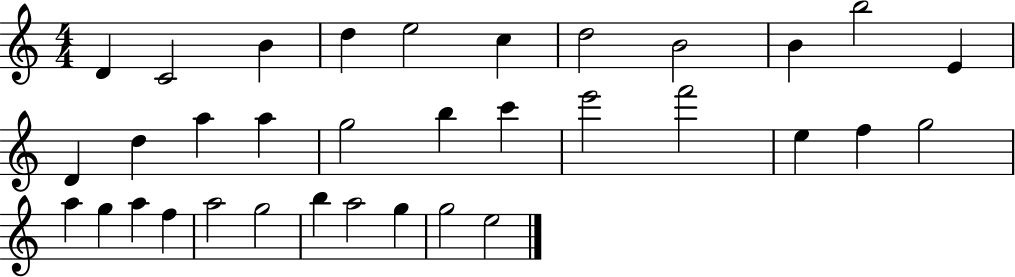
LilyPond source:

{
  \clef treble
  \numericTimeSignature
  \time 4/4
  \key c \major
  d'4 c'2 b'4 | d''4 e''2 c''4 | d''2 b'2 | b'4 b''2 e'4 | \break d'4 d''4 a''4 a''4 | g''2 b''4 c'''4 | e'''2 f'''2 | e''4 f''4 g''2 | \break a''4 g''4 a''4 f''4 | a''2 g''2 | b''4 a''2 g''4 | g''2 e''2 | \break \bar "|."
}